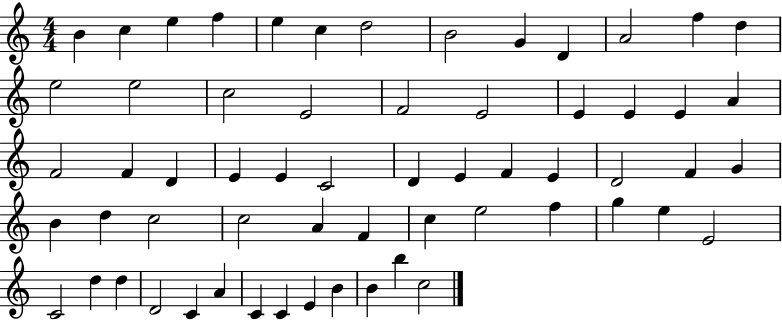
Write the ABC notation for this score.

X:1
T:
M:4/4
L:1/8
K:C
B2 c2 e2 f2 | e2 c2 d4 | B4 G2 D2 | A4 f2 d2 |
e4 e4 | c4 E4 | F4 E4 | E2 E2 E2 A2 |
F4 F2 D2 | E2 E2 C4 | D2 E2 F2 E2 | D4 F2 G2 |
B2 d2 c4 | c4 A2 F2 | c2 e4 f2 | g2 e2 E4 |
C4 d2 d2 | D4 C2 A2 | C2 C2 E2 B2 | B2 b2 c4 |]